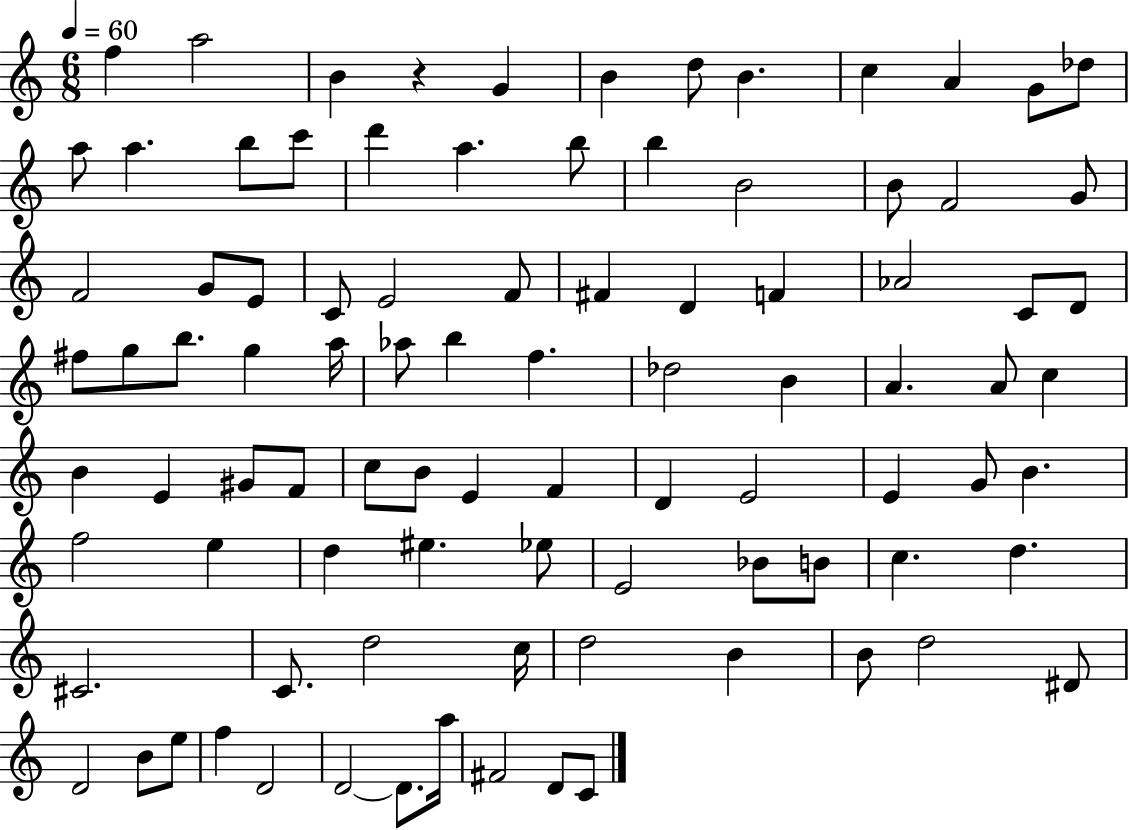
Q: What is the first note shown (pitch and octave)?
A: F5